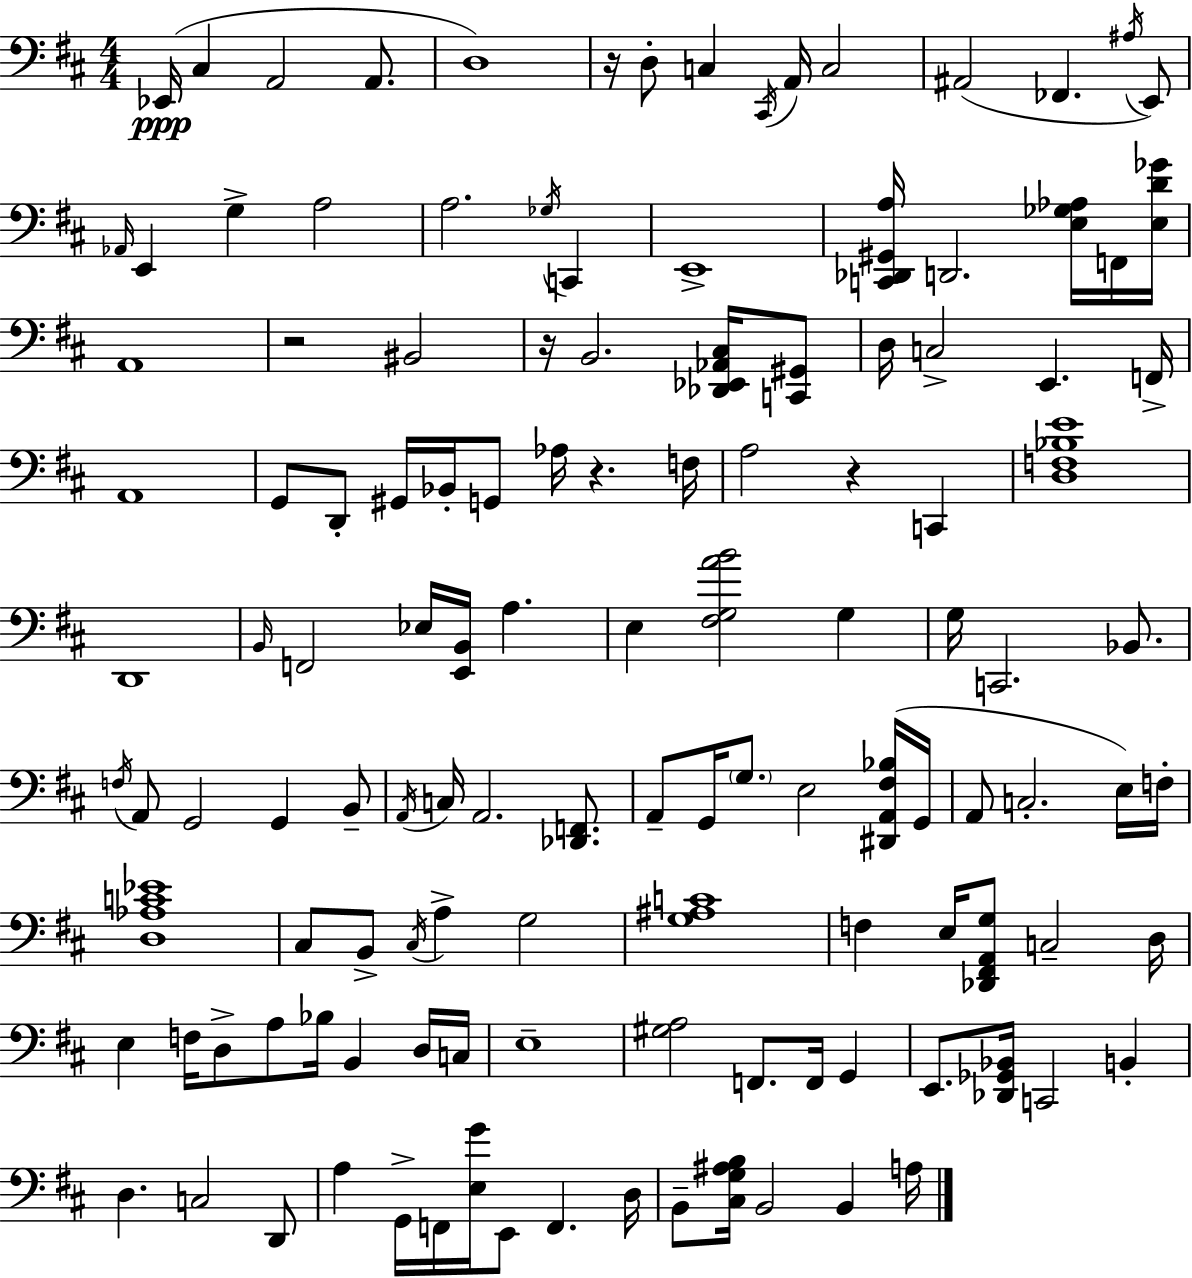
{
  \clef bass
  \numericTimeSignature
  \time 4/4
  \key d \major
  ees,16(\ppp cis4 a,2 a,8. | d1) | r16 d8-. c4 \acciaccatura { cis,16 } a,16 c2 | ais,2( fes,4. \acciaccatura { ais16 } e,8) | \break \grace { aes,16 } e,4 g4-> a2 | a2. \acciaccatura { ges16 } c,4 | e,1-> | <c, des, gis, a>16 d,2. <e ges aes>16 f,16 <e d' ges'>16 | \break a,1 | r2 bis,2 | r16 b,2. <des, ees, aes, cis>16 <c, gis,>8 | d16 c2-> e,4. f,16-> | \break a,1 | g,8 d,8-. gis,16 bes,16-. g,8 aes16 r4. f16 | a2 r4 c,4 | <d f bes e'>1 | \break d,1 | \grace { b,16 } f,2 ees16 <e, b,>16 a4. | e4 <fis g a' b'>2 g4 | g16 c,2. bes,8. | \break \acciaccatura { f16 } a,8 g,2 g,4 b,8-- | \acciaccatura { a,16 } c16 a,2. <des, f,>8. | a,8-- g,16 \parenthesize g8. e2 <dis, a, fis bes>16( g,16 | a,8 c2.-. e16) f16-. | \break <d aes c' ees'>1 | cis8 b,8-> \acciaccatura { cis16 } a4-> g2 | <g ais c'>1 | f4 e16 <des, fis, a, g>8 c2-- d16 | \break e4 f16 d8-> a8 bes16 b,4 d16 c16 | e1-- | <gis a>2 f,8. f,16 g,4 | e,8. <des, ges, bes,>16 c,2 b,4-. | \break d4. c2 d,8 | a4 g,16-> f,16 <e g'>16 e,8 f,4. d16 | b,8-- <cis g ais b>16 b,2 b,4 a16 | \bar "|."
}